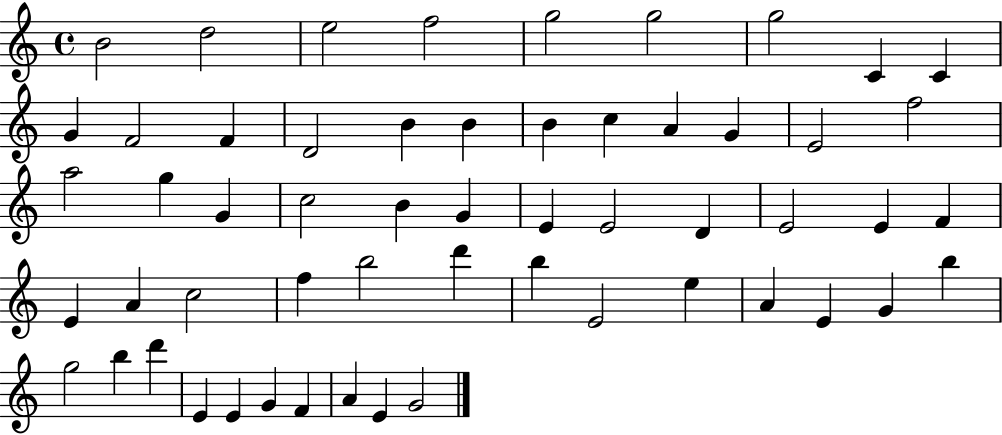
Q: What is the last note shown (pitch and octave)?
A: G4